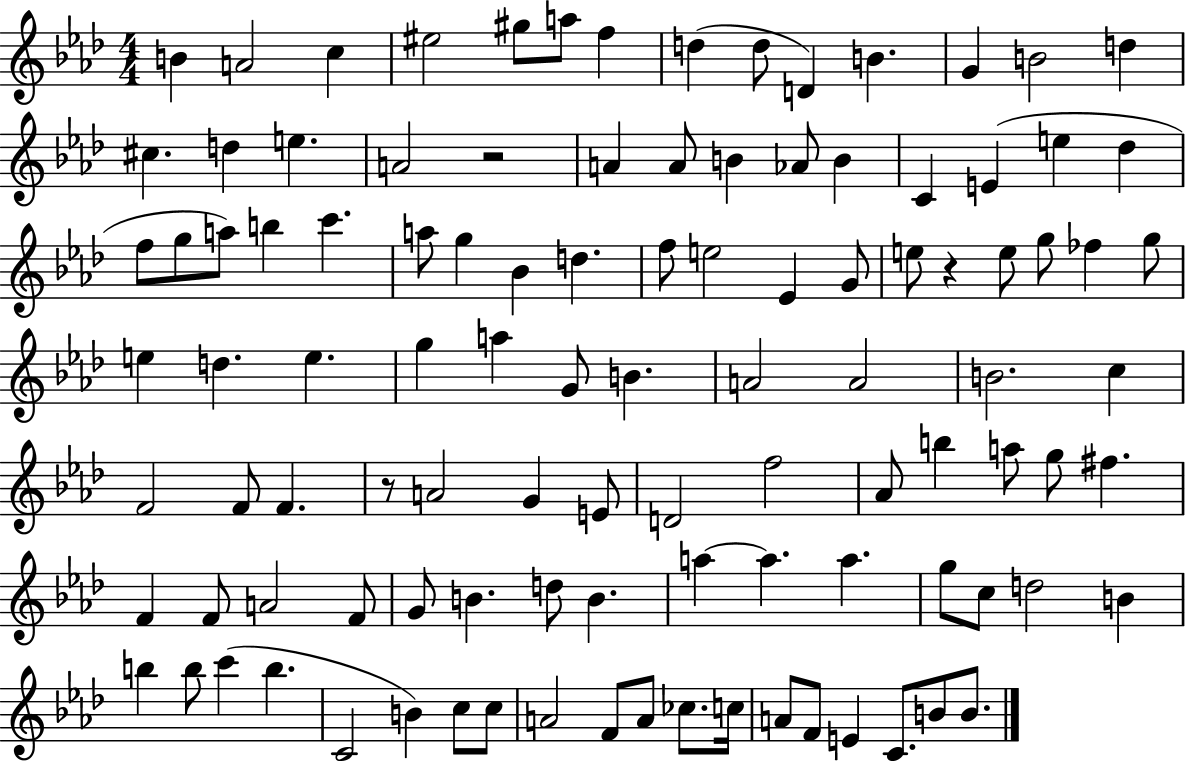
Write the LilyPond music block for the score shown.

{
  \clef treble
  \numericTimeSignature
  \time 4/4
  \key aes \major
  b'4 a'2 c''4 | eis''2 gis''8 a''8 f''4 | d''4( d''8 d'4) b'4. | g'4 b'2 d''4 | \break cis''4. d''4 e''4. | a'2 r2 | a'4 a'8 b'4 aes'8 b'4 | c'4 e'4( e''4 des''4 | \break f''8 g''8 a''8) b''4 c'''4. | a''8 g''4 bes'4 d''4. | f''8 e''2 ees'4 g'8 | e''8 r4 e''8 g''8 fes''4 g''8 | \break e''4 d''4. e''4. | g''4 a''4 g'8 b'4. | a'2 a'2 | b'2. c''4 | \break f'2 f'8 f'4. | r8 a'2 g'4 e'8 | d'2 f''2 | aes'8 b''4 a''8 g''8 fis''4. | \break f'4 f'8 a'2 f'8 | g'8 b'4. d''8 b'4. | a''4~ a''4. a''4. | g''8 c''8 d''2 b'4 | \break b''4 b''8 c'''4( b''4. | c'2 b'4) c''8 c''8 | a'2 f'8 a'8 ces''8. c''16 | a'8 f'8 e'4 c'8. b'8 b'8. | \break \bar "|."
}